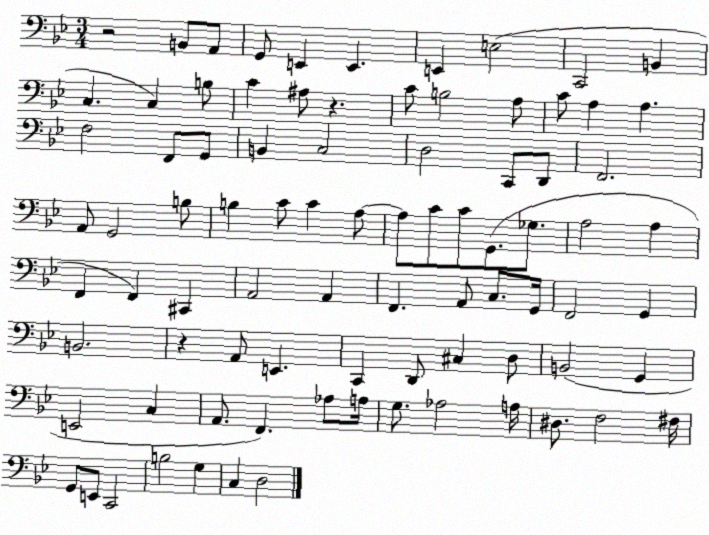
X:1
T:
M:3/4
L:1/8
K:Bb clef=bass
z4 =B,, A,, | G,, =E,,2 =E,,3 | =E,,2 (=E,4 | C,,4 =B,,2 |
C,3 C,2) =B, | C2 ^A, z3 | C =B,4 A, | C A,2 A,3 |
F,4 F,, G,, | =B,,2 C,4 | D,4 C,, D,, | F,,6 |
A,, G,,4 =B, | =B,2 C C2 A,- | A, C C (G,,3/2 _G,3/2 | A,4 A,2 |
F,,2 F,,2) ^C,,2 | A,,4 A,,2 | F,,3 A,, C,3/2 G,,/2 | F,,4 G,,2 |
=B,,6 | z2 A,, =E,,3 | C,,2 D,, ^C,2 D, | (=B,,4 G,,2 |
=E,,4 C,2 | A,,3/2 F,,3) _A, =A,/2 | G,3/2 _A,4 =A,/2 | ^D,3/2 F,4 ^F,/2 |
G,, =E,, C,,4 | =B,4 G,2 | C,2 D,4 |]